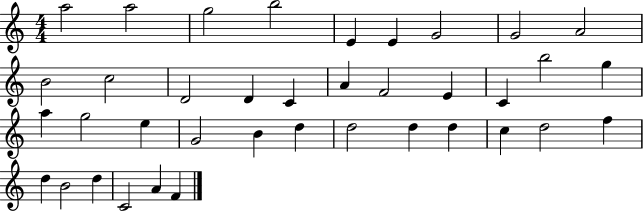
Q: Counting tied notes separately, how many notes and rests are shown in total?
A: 38